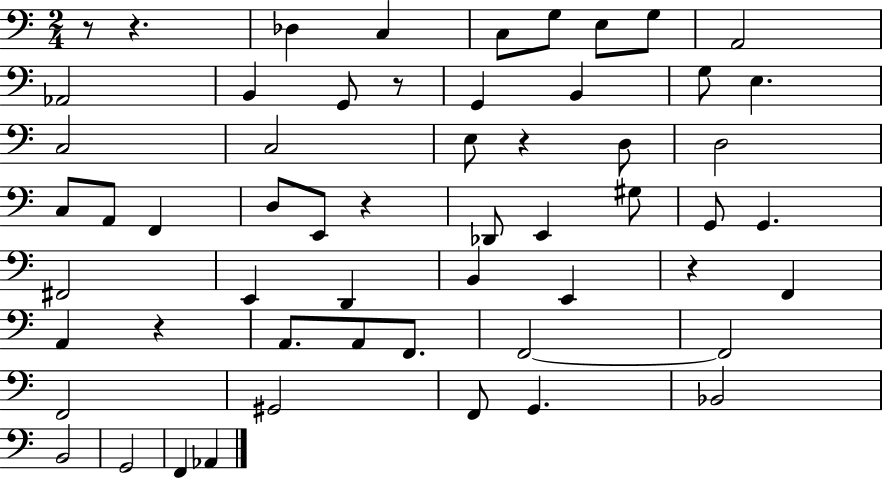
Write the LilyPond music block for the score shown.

{
  \clef bass
  \numericTimeSignature
  \time 2/4
  \key c \major
  r8 r4. | des4 c4 | c8 g8 e8 g8 | a,2 | \break aes,2 | b,4 g,8 r8 | g,4 b,4 | g8 e4. | \break c2 | c2 | e8 r4 d8 | d2 | \break c8 a,8 f,4 | d8 e,8 r4 | des,8 e,4 gis8 | g,8 g,4. | \break fis,2 | e,4 d,4 | b,4 e,4 | r4 f,4 | \break a,4 r4 | a,8. a,8 f,8. | f,2~ | f,2 | \break f,2 | gis,2 | f,8 g,4. | bes,2 | \break b,2 | g,2 | f,4 aes,4 | \bar "|."
}